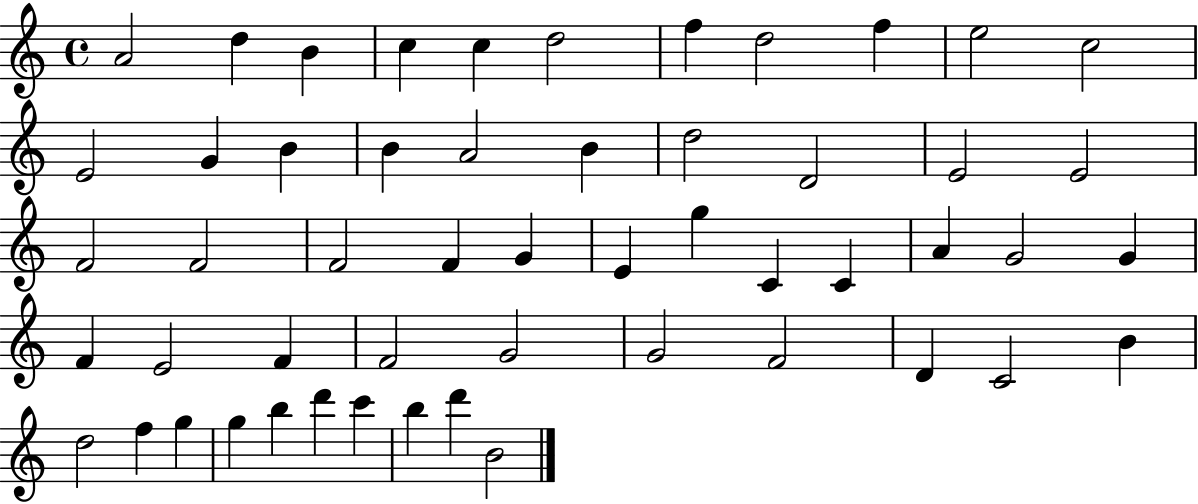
A4/h D5/q B4/q C5/q C5/q D5/h F5/q D5/h F5/q E5/h C5/h E4/h G4/q B4/q B4/q A4/h B4/q D5/h D4/h E4/h E4/h F4/h F4/h F4/h F4/q G4/q E4/q G5/q C4/q C4/q A4/q G4/h G4/q F4/q E4/h F4/q F4/h G4/h G4/h F4/h D4/q C4/h B4/q D5/h F5/q G5/q G5/q B5/q D6/q C6/q B5/q D6/q B4/h